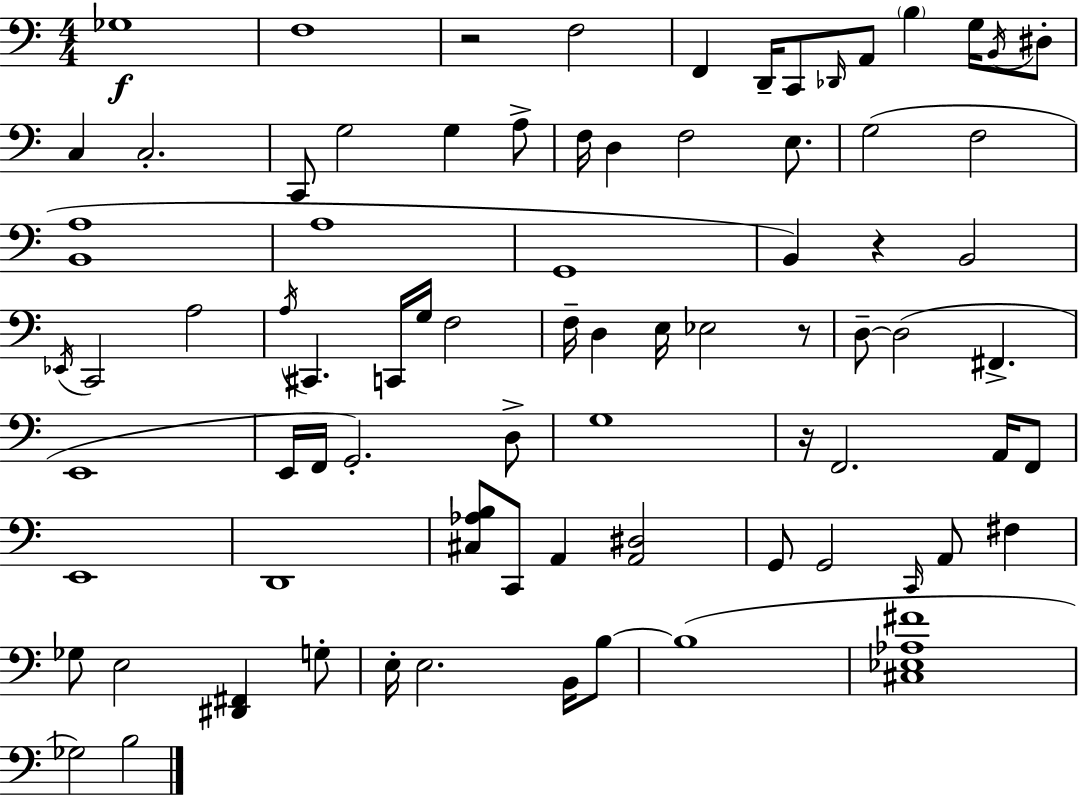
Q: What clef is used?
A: bass